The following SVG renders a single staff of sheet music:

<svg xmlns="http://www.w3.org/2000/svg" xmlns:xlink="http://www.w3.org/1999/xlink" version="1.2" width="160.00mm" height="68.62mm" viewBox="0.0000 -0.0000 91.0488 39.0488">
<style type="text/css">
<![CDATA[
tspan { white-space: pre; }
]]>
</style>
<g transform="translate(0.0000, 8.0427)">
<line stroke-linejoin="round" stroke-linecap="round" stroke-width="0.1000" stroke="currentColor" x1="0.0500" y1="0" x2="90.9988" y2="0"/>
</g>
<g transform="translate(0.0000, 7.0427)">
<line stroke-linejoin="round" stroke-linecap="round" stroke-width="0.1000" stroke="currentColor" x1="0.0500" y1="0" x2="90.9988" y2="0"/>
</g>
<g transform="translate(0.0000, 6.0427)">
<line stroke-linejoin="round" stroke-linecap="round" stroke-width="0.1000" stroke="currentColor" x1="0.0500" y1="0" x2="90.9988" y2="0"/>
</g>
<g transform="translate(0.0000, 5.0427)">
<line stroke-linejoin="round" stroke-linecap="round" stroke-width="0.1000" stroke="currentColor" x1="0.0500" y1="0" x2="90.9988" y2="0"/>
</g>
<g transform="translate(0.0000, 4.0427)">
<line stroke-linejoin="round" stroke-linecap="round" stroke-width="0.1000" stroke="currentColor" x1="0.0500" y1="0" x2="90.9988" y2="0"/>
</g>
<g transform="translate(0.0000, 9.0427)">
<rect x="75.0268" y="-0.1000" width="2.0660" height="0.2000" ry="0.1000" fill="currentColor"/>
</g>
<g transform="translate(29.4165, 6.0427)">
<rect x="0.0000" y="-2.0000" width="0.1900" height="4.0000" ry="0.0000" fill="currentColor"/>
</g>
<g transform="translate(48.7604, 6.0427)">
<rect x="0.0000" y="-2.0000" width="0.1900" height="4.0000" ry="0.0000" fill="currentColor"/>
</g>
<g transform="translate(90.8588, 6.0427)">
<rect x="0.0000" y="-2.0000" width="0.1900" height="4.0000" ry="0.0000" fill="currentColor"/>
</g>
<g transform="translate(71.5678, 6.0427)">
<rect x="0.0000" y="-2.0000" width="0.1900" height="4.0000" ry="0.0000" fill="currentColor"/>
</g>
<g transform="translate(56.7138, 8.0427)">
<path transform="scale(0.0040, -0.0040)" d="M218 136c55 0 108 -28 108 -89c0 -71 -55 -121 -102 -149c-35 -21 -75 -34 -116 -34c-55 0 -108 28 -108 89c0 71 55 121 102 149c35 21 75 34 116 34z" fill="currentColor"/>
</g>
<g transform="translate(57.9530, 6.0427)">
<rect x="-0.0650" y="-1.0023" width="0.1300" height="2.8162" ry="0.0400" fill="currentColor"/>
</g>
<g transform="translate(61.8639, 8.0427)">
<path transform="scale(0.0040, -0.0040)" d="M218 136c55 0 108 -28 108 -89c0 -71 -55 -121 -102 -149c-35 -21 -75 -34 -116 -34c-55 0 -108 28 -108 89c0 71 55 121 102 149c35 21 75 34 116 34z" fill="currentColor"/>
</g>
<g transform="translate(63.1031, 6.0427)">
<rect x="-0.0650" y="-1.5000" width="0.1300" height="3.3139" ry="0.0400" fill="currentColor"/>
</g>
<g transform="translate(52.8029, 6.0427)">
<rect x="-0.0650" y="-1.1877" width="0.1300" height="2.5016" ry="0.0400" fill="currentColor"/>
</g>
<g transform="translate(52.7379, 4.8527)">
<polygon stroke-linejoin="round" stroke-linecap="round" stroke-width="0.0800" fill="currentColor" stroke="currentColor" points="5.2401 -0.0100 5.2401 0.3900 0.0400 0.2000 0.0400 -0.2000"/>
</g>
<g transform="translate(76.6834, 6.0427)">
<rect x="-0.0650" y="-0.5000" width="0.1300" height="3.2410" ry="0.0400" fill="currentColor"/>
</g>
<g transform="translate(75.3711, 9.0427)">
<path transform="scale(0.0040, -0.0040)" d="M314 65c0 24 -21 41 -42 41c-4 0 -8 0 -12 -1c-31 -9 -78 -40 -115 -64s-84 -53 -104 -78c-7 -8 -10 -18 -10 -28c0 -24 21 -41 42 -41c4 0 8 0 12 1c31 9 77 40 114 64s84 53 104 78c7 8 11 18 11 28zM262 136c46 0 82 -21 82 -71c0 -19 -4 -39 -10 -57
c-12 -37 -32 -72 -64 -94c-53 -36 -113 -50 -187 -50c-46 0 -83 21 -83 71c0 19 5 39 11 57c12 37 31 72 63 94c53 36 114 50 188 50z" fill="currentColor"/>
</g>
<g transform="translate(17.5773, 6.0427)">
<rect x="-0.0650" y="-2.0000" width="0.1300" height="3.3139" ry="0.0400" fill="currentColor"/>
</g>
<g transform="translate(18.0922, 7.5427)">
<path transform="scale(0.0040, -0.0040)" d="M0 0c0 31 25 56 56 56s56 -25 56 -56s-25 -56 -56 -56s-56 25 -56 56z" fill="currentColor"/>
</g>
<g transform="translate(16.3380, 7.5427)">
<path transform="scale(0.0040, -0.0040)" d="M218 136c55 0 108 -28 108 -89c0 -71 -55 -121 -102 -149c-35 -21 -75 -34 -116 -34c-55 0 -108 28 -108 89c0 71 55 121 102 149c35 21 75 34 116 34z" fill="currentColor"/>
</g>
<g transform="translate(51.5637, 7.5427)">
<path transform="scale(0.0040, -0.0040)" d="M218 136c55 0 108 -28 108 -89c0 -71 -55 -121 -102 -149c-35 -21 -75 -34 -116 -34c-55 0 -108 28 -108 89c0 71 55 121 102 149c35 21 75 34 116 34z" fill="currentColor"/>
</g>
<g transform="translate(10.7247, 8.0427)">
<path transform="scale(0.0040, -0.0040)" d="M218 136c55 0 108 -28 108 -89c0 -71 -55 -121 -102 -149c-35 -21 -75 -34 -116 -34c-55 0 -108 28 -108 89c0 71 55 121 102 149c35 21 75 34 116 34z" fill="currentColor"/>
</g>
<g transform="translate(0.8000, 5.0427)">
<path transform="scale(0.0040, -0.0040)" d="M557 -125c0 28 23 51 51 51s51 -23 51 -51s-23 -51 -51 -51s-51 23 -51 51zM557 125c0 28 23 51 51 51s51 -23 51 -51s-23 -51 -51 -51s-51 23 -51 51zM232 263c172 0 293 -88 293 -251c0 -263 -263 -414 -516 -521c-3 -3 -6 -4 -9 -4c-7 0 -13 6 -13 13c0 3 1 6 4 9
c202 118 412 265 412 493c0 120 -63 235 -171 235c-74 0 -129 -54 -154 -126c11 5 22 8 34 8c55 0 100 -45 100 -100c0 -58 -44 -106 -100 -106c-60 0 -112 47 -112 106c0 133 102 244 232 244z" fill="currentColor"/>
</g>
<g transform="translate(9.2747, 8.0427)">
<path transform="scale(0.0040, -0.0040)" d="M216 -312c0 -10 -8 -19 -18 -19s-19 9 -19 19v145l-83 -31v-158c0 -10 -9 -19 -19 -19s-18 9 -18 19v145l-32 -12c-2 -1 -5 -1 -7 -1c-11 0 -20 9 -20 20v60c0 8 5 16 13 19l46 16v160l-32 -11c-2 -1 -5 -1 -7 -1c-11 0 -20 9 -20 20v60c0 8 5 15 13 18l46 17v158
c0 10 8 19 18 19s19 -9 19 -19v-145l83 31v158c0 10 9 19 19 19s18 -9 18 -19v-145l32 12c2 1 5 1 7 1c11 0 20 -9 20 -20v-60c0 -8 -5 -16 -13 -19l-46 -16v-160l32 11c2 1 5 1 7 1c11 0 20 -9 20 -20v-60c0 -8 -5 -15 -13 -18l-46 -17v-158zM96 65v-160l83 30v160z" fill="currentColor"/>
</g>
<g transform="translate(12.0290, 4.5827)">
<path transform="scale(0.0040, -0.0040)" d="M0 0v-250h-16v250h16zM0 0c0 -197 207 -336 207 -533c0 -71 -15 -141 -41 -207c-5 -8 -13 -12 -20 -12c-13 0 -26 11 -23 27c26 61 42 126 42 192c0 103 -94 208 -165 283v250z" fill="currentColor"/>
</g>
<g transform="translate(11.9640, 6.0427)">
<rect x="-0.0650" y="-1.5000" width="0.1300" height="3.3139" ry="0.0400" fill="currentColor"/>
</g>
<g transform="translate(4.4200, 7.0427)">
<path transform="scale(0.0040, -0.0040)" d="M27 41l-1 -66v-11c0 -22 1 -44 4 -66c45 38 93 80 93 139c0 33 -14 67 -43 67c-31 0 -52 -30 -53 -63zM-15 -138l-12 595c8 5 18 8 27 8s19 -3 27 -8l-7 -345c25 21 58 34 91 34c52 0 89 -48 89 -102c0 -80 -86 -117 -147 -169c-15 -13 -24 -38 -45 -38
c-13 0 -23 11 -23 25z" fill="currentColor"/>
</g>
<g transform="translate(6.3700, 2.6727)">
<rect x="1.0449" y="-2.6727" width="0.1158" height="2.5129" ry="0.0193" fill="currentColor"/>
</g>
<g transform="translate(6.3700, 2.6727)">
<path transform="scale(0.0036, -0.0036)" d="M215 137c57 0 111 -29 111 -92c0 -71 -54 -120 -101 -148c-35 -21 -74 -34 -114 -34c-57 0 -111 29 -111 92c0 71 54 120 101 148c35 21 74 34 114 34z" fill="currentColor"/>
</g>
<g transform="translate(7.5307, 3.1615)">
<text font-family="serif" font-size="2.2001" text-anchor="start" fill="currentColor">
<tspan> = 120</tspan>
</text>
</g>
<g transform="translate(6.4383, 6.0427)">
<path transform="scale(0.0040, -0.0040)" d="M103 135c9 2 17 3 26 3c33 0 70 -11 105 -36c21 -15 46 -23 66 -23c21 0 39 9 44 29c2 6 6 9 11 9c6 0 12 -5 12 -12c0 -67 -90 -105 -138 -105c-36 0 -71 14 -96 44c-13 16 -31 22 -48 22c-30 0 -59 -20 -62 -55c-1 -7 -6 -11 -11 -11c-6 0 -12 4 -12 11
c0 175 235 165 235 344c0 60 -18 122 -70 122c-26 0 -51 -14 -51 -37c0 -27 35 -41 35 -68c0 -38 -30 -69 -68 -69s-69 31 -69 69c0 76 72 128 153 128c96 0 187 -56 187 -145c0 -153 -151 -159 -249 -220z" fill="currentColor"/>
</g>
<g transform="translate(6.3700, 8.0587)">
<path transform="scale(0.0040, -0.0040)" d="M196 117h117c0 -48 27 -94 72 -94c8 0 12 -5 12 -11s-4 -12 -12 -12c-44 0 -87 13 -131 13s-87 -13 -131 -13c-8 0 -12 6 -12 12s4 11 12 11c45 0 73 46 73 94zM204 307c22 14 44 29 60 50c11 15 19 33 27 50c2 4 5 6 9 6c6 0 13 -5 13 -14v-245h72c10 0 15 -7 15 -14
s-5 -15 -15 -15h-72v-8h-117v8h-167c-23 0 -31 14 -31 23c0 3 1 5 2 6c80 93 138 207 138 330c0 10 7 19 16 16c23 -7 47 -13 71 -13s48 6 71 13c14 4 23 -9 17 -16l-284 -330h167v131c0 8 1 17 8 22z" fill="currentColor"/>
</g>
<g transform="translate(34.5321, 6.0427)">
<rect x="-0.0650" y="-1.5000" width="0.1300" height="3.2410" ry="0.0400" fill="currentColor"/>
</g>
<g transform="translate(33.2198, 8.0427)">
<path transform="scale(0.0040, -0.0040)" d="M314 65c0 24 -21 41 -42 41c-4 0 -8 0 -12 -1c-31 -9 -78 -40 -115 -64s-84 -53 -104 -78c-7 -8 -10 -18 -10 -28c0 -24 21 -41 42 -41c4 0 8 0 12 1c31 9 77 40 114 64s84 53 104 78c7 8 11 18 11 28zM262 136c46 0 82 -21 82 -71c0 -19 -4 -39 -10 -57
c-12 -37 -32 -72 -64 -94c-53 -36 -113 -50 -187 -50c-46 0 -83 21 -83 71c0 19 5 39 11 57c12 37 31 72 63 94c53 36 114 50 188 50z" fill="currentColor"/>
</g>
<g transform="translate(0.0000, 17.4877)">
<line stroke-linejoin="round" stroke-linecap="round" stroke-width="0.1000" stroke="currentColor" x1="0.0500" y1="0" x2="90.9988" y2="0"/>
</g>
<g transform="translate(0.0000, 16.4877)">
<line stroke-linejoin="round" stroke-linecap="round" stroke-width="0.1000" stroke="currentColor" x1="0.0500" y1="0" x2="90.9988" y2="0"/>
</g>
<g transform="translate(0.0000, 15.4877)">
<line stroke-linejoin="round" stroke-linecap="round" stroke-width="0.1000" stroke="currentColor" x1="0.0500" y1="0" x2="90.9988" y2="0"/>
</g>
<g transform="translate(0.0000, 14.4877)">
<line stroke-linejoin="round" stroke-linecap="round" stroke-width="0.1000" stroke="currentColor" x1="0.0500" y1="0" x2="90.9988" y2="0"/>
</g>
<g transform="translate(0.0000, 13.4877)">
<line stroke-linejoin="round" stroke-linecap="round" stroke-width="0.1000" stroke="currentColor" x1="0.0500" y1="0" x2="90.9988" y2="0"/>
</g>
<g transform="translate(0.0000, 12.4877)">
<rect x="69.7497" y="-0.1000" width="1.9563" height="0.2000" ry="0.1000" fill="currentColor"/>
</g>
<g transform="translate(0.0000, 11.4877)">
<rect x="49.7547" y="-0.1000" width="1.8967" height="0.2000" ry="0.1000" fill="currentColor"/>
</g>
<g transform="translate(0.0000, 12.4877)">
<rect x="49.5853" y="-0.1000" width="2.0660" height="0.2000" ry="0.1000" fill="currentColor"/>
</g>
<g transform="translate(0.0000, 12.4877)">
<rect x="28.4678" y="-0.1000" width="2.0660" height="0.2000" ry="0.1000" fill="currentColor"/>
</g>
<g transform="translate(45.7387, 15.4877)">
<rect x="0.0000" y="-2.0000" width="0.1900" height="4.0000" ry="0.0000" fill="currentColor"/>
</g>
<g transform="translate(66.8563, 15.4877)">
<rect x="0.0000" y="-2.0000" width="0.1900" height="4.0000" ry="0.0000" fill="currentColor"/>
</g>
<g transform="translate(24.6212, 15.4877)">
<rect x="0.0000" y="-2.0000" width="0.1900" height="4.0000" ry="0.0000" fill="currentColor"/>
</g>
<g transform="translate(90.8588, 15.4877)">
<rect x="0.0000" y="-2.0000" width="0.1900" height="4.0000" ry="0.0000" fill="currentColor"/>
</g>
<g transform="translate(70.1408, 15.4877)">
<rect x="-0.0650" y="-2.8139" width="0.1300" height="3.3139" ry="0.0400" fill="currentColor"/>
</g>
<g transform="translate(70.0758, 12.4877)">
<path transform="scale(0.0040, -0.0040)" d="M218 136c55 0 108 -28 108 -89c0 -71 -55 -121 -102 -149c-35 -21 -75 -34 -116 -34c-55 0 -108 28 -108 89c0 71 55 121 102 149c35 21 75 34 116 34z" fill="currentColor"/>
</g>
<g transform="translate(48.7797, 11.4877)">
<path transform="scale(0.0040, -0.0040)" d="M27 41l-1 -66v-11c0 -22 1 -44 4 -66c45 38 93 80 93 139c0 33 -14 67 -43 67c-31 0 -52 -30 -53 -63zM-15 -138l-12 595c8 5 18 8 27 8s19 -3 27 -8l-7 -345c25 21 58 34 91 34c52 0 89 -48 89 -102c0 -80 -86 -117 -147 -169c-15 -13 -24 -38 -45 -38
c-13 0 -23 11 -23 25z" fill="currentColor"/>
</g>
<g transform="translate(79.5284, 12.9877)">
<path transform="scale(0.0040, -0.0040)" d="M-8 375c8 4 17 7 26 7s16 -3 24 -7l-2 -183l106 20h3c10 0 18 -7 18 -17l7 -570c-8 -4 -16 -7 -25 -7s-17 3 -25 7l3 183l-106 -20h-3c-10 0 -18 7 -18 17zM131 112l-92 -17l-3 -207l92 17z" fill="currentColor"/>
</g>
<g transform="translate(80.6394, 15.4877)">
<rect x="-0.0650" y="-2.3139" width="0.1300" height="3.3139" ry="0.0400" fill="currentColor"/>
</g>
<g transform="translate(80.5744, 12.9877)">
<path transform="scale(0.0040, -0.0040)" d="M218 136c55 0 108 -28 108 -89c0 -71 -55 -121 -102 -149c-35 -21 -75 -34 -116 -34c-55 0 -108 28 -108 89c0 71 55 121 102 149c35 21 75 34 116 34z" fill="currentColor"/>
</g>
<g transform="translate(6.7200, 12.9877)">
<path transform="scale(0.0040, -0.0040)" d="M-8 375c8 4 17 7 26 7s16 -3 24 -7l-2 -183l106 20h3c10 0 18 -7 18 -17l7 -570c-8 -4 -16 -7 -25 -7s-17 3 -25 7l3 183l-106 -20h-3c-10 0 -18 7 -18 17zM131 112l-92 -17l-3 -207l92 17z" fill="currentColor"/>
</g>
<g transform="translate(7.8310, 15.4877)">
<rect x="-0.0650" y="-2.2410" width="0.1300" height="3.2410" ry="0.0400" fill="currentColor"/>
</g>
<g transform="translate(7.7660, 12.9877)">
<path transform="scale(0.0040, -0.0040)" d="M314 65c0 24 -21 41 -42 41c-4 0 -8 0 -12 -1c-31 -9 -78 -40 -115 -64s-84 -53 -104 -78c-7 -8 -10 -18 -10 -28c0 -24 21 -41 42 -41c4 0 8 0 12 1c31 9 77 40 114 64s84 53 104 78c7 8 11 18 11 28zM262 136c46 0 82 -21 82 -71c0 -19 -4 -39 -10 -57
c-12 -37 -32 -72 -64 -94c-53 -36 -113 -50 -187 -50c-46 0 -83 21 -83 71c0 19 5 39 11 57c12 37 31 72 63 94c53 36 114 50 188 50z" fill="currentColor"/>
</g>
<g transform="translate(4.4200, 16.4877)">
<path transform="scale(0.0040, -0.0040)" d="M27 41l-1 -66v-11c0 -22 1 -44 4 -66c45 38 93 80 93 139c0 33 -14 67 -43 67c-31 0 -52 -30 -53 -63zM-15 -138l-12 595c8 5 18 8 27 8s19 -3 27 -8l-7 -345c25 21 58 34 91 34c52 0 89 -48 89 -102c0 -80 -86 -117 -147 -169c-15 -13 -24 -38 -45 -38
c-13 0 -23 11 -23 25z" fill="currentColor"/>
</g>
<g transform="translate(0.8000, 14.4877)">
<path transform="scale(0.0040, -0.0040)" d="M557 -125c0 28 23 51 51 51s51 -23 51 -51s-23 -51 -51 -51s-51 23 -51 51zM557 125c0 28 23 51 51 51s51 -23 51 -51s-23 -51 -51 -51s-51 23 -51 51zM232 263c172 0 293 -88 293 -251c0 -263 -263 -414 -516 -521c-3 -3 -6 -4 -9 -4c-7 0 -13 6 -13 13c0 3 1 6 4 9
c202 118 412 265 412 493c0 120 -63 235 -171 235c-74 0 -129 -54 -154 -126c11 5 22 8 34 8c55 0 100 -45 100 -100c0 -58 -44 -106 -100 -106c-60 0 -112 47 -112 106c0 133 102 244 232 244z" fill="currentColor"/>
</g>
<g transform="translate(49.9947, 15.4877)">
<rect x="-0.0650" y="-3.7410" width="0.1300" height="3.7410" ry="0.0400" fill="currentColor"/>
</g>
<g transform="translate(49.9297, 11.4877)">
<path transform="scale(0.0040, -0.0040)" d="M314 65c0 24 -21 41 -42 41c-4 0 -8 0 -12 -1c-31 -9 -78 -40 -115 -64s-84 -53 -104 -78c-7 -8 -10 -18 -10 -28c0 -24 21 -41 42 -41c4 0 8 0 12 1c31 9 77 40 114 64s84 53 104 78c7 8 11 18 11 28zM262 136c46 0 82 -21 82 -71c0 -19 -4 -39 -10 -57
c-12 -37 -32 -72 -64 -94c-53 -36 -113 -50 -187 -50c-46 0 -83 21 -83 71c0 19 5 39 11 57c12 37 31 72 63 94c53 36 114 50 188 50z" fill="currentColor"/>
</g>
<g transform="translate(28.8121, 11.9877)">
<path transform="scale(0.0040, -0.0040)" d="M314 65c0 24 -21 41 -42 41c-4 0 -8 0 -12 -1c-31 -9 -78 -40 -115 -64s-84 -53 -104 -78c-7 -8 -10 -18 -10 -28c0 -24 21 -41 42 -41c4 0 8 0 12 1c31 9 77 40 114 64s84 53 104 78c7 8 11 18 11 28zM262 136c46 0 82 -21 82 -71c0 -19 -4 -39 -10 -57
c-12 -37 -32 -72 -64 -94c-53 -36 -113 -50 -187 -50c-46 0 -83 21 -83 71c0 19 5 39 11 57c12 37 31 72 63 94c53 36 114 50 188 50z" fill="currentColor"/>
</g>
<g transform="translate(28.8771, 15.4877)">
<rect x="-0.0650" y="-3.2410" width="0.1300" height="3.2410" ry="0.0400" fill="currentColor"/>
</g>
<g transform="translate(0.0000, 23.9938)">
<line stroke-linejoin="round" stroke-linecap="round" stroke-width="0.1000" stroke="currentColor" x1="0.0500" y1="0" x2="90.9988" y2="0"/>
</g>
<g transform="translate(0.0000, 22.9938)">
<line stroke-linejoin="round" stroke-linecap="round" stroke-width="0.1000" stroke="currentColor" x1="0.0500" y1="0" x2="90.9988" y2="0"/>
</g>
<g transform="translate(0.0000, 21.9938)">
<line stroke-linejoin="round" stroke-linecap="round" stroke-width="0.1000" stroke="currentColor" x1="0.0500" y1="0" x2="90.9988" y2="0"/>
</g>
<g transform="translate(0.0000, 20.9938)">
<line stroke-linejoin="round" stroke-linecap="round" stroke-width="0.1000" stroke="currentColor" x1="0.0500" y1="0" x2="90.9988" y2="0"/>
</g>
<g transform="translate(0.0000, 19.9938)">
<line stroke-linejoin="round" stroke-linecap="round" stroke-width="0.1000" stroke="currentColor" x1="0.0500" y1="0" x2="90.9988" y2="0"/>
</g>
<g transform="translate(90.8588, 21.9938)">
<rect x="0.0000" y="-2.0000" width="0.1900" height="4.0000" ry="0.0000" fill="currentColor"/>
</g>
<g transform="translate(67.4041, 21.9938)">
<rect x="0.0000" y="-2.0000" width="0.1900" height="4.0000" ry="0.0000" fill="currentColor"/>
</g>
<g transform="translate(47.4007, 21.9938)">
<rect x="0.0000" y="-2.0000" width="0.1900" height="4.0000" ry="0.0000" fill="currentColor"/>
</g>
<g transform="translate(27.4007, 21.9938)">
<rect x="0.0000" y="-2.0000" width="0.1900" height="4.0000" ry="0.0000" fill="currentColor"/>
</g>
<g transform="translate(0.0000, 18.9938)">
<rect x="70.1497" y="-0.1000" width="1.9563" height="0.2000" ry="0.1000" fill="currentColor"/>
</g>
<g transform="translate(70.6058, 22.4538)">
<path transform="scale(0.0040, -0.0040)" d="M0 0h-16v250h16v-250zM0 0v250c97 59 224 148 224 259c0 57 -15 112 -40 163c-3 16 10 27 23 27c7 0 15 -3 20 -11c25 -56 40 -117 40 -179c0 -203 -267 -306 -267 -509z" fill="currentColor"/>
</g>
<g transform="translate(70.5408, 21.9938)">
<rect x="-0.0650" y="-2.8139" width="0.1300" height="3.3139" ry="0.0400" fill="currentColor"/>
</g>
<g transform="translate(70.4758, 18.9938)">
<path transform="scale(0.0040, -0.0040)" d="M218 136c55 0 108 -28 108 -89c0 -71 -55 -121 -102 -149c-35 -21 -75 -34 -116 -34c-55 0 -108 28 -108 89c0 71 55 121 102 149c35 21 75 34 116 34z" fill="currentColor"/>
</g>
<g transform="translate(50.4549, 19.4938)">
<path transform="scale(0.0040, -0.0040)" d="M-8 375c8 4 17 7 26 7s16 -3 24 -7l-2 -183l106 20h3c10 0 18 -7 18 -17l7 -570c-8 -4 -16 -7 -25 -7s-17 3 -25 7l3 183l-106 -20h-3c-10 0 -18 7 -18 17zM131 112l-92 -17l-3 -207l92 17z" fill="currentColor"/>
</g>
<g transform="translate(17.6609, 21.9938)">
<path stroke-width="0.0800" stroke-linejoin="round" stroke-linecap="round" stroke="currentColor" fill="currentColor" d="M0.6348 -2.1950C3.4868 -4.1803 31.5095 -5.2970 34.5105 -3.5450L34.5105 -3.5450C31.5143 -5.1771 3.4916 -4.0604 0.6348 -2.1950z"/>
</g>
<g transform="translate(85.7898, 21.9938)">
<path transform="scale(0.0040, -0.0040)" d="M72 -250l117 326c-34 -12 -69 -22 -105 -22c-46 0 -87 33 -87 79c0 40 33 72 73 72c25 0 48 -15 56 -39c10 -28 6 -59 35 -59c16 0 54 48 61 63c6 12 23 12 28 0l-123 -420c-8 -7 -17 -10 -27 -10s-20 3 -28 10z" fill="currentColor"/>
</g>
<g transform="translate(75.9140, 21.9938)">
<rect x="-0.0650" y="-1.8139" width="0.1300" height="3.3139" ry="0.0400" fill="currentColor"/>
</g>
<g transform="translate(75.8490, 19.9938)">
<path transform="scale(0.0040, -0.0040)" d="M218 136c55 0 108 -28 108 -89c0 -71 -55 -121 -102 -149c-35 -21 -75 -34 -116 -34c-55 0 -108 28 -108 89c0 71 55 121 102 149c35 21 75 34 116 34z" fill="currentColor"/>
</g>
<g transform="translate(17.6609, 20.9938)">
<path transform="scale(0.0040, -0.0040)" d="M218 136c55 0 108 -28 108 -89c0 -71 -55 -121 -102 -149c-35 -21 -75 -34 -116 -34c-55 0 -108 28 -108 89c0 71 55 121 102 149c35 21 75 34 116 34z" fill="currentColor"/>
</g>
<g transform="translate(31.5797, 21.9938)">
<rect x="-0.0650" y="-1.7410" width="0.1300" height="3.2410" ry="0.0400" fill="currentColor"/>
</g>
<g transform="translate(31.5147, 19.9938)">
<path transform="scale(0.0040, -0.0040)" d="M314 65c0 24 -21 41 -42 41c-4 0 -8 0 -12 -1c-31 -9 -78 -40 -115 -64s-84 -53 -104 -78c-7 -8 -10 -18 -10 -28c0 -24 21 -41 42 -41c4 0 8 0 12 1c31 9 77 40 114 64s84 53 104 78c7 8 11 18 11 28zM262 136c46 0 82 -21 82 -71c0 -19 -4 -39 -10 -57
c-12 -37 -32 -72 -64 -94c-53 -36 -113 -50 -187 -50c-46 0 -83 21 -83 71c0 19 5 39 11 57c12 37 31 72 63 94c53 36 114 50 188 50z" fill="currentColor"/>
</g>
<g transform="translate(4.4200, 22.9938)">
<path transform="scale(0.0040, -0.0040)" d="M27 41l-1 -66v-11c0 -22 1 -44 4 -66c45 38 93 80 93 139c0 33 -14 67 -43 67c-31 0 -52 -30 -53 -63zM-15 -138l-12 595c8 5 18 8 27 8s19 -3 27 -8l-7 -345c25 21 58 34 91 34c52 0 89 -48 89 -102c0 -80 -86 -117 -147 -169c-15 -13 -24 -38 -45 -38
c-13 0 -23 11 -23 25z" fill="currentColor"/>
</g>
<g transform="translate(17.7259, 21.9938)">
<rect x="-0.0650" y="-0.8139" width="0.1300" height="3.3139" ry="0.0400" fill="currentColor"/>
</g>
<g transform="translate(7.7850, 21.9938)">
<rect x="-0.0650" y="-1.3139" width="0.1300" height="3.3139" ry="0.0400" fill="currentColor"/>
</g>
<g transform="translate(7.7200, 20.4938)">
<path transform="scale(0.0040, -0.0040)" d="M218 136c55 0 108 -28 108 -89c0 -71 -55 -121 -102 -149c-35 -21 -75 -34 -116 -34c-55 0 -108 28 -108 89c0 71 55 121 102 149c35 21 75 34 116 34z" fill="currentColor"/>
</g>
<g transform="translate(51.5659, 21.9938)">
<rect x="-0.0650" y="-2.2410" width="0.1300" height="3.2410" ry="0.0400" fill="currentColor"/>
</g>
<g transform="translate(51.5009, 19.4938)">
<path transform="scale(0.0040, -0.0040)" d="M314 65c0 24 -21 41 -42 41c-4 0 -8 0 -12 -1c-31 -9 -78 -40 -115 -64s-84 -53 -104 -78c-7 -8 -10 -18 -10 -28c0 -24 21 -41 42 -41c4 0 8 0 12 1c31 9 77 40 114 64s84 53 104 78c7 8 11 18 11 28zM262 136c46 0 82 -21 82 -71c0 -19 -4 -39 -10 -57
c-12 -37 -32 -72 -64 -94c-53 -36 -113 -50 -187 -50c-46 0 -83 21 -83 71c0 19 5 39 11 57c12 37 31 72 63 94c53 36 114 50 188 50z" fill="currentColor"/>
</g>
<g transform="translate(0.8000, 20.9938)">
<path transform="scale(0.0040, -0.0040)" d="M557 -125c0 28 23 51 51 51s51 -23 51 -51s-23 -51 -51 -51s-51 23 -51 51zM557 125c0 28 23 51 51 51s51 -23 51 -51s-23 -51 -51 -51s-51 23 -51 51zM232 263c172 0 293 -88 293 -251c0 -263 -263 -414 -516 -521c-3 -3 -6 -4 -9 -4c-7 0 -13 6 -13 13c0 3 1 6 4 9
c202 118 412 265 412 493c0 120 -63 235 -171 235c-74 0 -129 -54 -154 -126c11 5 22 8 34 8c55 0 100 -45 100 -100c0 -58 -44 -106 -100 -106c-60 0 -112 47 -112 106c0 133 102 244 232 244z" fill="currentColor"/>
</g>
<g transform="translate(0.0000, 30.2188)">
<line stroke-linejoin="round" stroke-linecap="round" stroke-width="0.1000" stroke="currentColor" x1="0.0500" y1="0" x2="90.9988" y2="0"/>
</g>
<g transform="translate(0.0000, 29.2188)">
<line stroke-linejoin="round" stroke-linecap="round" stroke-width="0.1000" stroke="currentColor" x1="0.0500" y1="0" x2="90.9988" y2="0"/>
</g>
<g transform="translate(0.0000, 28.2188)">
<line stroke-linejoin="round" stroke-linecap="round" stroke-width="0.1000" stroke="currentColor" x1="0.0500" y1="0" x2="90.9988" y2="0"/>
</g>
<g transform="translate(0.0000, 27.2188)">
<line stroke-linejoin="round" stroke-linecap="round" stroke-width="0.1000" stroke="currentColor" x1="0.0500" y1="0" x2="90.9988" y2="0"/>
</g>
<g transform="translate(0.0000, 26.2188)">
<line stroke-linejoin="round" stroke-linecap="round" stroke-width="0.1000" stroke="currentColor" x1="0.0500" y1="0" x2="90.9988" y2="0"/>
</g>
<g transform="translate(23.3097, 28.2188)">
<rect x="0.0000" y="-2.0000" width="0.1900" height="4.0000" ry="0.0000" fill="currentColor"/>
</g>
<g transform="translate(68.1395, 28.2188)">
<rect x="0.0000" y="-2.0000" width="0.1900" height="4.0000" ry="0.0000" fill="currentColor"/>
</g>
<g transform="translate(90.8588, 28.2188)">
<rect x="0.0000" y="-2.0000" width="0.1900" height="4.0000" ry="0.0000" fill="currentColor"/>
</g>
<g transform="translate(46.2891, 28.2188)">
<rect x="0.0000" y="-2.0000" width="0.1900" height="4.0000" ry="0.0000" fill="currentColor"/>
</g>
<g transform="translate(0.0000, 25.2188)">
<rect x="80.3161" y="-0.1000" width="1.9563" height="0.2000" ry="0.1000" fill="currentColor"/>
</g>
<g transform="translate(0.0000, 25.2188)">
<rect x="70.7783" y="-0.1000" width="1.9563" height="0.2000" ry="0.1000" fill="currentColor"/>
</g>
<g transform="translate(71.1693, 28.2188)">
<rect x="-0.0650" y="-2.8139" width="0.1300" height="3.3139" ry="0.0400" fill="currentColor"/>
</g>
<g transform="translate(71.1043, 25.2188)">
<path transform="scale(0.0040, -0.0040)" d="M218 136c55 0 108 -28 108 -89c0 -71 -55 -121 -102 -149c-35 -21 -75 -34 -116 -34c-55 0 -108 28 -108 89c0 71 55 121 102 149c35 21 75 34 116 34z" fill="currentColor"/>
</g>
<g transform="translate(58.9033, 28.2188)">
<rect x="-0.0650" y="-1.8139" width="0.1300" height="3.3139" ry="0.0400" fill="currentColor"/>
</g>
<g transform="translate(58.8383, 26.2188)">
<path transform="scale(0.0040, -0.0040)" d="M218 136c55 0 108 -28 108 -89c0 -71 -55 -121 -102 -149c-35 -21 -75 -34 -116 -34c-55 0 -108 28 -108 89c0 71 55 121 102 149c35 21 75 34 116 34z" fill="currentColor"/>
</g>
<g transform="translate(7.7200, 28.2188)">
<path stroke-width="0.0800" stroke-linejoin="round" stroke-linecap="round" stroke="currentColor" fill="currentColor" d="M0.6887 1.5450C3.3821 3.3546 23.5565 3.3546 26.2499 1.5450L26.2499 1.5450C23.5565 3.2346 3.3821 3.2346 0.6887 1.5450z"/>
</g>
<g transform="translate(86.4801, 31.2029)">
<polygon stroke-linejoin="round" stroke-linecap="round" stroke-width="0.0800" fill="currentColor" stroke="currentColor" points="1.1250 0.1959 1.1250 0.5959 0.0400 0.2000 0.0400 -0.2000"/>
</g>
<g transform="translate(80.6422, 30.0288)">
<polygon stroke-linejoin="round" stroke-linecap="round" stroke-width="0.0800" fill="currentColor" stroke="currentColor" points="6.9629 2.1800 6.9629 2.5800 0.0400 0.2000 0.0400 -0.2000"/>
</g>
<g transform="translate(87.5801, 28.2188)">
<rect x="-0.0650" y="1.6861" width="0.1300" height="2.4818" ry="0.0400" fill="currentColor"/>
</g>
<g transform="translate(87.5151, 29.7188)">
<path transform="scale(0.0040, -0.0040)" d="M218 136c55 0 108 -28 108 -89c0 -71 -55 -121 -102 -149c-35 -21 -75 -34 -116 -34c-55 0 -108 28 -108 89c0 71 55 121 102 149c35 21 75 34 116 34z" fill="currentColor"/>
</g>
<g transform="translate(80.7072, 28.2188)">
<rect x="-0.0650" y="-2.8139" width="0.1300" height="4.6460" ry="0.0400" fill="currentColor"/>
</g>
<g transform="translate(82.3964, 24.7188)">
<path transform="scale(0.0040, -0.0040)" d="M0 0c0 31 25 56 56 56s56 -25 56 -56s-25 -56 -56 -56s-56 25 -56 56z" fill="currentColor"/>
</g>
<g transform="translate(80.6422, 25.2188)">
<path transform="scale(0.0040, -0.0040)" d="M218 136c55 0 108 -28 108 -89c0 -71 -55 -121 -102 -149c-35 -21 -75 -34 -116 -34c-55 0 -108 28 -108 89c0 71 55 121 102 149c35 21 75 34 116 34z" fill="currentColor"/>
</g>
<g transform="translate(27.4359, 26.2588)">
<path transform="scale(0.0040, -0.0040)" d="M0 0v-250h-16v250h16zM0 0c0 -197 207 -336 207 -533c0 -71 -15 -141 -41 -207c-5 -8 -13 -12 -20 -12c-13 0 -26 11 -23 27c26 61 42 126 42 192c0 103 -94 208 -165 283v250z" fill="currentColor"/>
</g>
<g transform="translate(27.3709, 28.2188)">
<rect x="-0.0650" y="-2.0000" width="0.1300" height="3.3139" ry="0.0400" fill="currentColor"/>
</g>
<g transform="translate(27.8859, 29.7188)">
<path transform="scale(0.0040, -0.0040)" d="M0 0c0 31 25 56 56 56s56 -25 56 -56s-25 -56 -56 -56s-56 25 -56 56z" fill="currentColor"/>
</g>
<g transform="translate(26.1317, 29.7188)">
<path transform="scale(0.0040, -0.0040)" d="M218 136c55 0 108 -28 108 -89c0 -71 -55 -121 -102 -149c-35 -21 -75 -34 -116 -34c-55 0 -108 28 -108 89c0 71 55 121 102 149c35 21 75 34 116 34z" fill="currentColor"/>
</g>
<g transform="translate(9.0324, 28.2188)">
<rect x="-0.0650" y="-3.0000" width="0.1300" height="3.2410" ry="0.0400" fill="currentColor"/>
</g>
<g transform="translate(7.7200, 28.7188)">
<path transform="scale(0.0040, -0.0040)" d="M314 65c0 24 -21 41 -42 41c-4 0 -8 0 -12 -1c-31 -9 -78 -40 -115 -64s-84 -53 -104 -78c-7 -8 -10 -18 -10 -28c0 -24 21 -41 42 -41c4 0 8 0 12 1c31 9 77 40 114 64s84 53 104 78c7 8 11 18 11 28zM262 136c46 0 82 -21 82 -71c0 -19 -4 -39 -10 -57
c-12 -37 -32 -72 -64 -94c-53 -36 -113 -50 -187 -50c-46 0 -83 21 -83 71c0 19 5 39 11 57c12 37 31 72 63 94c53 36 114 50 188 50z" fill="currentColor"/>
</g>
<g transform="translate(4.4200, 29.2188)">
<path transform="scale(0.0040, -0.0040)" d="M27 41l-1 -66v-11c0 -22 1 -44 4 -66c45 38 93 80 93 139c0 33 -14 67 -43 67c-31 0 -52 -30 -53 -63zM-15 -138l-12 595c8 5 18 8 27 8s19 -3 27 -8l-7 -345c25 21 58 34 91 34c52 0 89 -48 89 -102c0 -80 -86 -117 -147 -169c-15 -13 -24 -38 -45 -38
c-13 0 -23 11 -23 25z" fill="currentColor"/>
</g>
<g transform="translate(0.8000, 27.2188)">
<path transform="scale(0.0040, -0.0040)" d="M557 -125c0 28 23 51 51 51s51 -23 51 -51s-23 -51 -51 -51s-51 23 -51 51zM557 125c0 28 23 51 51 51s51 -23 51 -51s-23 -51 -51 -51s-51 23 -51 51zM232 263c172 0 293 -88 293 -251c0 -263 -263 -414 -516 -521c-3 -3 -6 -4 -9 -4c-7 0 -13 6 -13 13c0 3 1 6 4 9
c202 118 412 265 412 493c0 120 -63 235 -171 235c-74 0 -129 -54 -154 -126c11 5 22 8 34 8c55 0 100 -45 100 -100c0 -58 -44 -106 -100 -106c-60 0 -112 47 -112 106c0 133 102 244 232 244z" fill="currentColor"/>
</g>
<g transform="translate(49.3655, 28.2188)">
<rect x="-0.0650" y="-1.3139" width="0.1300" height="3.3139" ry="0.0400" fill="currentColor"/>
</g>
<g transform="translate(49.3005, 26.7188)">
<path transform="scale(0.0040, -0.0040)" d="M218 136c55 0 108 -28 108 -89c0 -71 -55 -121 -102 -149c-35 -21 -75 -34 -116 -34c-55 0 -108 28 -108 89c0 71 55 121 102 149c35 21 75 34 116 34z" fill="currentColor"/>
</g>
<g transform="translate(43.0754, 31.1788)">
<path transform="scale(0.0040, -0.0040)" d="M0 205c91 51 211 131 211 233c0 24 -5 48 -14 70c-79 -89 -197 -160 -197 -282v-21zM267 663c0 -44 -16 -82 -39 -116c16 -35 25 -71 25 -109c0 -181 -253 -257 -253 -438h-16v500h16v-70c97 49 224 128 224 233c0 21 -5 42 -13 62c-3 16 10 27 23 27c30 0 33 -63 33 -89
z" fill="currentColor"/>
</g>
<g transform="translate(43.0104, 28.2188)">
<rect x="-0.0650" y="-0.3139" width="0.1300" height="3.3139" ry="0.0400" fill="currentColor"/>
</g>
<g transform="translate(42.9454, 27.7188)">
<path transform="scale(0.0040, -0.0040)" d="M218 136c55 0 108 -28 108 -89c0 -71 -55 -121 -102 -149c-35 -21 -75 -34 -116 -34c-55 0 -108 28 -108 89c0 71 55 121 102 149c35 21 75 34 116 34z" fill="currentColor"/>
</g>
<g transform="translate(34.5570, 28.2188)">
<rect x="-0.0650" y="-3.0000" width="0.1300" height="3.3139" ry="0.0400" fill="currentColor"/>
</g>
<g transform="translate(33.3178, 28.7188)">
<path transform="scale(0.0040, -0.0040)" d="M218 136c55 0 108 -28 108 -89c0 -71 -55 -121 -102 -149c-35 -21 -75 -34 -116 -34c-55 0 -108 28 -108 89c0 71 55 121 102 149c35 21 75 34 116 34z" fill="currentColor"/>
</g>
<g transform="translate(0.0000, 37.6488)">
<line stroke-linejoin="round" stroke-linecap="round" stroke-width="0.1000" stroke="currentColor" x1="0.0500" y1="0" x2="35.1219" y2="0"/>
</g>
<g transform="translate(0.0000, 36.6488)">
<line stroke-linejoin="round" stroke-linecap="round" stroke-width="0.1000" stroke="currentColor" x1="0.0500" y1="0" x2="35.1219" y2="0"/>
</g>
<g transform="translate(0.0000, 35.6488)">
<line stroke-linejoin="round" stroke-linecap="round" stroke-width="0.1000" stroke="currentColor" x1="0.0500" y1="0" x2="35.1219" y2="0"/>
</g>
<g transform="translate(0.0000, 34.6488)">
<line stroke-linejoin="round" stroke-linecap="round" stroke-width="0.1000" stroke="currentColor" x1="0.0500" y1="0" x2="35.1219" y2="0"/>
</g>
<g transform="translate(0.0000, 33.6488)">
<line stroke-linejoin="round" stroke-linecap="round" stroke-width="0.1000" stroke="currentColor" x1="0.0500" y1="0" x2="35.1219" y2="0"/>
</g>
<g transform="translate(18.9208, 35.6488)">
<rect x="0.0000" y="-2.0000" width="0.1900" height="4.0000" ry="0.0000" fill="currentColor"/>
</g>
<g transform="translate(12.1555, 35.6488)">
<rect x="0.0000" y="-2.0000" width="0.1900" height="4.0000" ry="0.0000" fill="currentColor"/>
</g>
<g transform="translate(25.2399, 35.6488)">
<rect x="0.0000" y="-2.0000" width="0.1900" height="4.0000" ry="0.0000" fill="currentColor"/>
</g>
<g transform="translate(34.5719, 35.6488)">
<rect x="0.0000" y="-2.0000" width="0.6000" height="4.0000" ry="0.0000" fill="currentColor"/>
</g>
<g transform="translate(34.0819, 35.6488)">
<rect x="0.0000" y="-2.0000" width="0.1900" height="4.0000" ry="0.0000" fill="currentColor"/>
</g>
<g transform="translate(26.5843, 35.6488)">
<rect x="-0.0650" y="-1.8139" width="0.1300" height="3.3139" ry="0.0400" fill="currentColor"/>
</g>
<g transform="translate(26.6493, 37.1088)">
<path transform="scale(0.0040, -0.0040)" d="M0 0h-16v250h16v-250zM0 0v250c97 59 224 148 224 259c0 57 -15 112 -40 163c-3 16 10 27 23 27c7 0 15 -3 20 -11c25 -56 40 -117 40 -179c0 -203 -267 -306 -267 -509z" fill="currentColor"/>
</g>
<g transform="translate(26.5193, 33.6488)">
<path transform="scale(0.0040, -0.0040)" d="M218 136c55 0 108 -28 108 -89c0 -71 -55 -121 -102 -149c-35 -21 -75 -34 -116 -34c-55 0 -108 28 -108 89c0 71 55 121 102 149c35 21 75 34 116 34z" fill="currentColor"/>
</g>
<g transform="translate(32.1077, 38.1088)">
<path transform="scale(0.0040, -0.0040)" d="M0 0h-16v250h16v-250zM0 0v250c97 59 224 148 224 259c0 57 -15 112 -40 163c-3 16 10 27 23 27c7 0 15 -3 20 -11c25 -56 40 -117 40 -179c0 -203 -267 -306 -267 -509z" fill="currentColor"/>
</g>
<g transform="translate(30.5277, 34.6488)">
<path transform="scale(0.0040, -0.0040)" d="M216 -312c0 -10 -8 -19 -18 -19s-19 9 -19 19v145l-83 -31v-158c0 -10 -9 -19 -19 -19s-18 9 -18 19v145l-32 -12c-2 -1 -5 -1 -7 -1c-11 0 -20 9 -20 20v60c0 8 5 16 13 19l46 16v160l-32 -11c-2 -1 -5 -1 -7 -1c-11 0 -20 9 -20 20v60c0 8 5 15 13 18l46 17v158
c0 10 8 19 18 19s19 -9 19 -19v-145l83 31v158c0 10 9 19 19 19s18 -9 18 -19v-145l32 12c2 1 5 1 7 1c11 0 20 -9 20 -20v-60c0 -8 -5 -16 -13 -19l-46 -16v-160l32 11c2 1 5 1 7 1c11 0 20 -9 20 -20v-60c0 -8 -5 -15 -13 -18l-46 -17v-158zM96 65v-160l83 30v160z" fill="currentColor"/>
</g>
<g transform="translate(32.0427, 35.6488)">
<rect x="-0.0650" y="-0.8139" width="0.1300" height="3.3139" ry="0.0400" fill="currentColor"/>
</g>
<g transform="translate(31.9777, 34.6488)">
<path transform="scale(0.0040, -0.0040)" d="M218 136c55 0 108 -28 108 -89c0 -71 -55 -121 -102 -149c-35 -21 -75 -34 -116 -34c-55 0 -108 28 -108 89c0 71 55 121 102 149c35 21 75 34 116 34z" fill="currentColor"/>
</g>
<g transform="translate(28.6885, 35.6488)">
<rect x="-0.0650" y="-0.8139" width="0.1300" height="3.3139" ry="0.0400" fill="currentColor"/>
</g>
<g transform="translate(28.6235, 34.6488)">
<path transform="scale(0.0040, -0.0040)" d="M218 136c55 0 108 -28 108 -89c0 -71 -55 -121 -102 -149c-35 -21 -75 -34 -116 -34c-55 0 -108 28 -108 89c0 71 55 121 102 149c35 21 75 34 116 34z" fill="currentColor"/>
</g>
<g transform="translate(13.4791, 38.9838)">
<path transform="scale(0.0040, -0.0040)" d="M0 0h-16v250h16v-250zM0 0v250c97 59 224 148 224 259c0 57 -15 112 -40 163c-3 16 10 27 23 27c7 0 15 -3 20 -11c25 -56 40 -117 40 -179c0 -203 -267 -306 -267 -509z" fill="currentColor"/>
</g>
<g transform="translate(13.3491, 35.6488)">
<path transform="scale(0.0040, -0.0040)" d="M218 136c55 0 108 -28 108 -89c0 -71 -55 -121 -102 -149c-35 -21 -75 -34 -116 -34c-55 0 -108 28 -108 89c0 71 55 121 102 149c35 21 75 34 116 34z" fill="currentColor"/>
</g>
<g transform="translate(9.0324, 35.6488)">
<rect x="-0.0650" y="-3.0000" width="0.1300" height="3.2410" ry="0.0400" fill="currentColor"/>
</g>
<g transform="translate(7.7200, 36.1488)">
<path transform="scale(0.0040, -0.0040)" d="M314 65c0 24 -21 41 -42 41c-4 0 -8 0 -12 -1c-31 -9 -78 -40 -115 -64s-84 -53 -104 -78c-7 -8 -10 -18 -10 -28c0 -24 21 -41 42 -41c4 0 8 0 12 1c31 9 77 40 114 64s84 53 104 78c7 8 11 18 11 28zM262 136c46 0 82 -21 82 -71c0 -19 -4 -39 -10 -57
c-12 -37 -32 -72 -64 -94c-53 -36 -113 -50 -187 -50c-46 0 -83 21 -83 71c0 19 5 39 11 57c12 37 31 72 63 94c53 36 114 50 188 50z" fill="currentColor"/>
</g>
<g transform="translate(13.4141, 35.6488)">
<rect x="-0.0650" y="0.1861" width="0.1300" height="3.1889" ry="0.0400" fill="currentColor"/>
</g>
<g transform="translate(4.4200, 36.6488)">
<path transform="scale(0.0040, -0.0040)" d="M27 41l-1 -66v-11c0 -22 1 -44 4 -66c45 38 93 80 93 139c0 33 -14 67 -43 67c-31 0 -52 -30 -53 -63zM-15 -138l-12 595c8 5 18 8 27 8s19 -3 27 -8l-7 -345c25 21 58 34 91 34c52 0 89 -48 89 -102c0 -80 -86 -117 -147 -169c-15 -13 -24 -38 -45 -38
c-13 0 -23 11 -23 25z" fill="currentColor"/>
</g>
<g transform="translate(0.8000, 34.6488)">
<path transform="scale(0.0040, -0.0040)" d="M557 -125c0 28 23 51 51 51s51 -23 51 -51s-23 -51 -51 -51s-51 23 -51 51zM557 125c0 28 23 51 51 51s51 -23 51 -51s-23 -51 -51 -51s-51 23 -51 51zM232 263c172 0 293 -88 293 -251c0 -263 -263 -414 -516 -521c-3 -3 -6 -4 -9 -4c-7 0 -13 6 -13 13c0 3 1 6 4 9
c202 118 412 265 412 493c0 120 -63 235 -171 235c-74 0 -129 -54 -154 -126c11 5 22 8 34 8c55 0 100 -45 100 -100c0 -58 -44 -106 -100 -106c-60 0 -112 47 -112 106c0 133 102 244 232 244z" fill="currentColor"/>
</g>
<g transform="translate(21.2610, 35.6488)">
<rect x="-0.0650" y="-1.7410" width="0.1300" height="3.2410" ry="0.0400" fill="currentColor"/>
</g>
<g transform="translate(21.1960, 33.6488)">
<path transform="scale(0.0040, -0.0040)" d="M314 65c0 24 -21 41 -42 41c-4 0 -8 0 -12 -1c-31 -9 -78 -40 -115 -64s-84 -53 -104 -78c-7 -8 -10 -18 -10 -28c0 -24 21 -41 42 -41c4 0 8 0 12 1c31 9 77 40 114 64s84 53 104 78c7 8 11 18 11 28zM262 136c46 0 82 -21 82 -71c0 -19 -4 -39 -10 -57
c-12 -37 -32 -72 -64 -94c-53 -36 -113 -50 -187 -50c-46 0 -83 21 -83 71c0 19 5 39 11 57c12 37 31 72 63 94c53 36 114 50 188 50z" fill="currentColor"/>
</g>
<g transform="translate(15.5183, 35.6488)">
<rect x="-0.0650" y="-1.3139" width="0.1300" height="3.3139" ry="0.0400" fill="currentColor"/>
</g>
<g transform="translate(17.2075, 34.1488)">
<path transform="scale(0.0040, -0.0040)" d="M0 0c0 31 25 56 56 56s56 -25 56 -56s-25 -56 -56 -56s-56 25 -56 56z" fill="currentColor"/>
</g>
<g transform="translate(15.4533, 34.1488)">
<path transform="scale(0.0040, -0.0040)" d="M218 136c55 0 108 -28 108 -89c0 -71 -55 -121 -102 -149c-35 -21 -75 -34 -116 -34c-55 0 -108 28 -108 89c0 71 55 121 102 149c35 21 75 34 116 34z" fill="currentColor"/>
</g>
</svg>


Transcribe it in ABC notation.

X:1
T:
M:2/4
L:1/8
Q:1/4=120
K:F clef=bass
^G,, A,,3 | G,,4 | A,, G,, G,,2 | E,,4 |
=B,4 | D4 | _E4 | C2 =B,2 |
G,2 (F,2 | A,4 | =B,4) | C A,2 z |
(C,4 | A,,3/2 C,2) E,/2 | G,2 A,2 | C2 C3/2 A,,/2 |
C,4 | D, G,3 | A,4 | A, F,2 ^F, |]